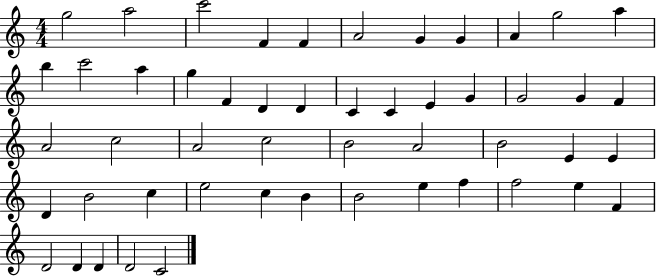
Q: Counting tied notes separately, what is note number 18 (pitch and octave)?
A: D4